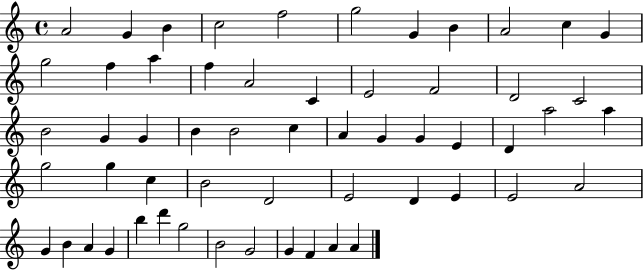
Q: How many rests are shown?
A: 0